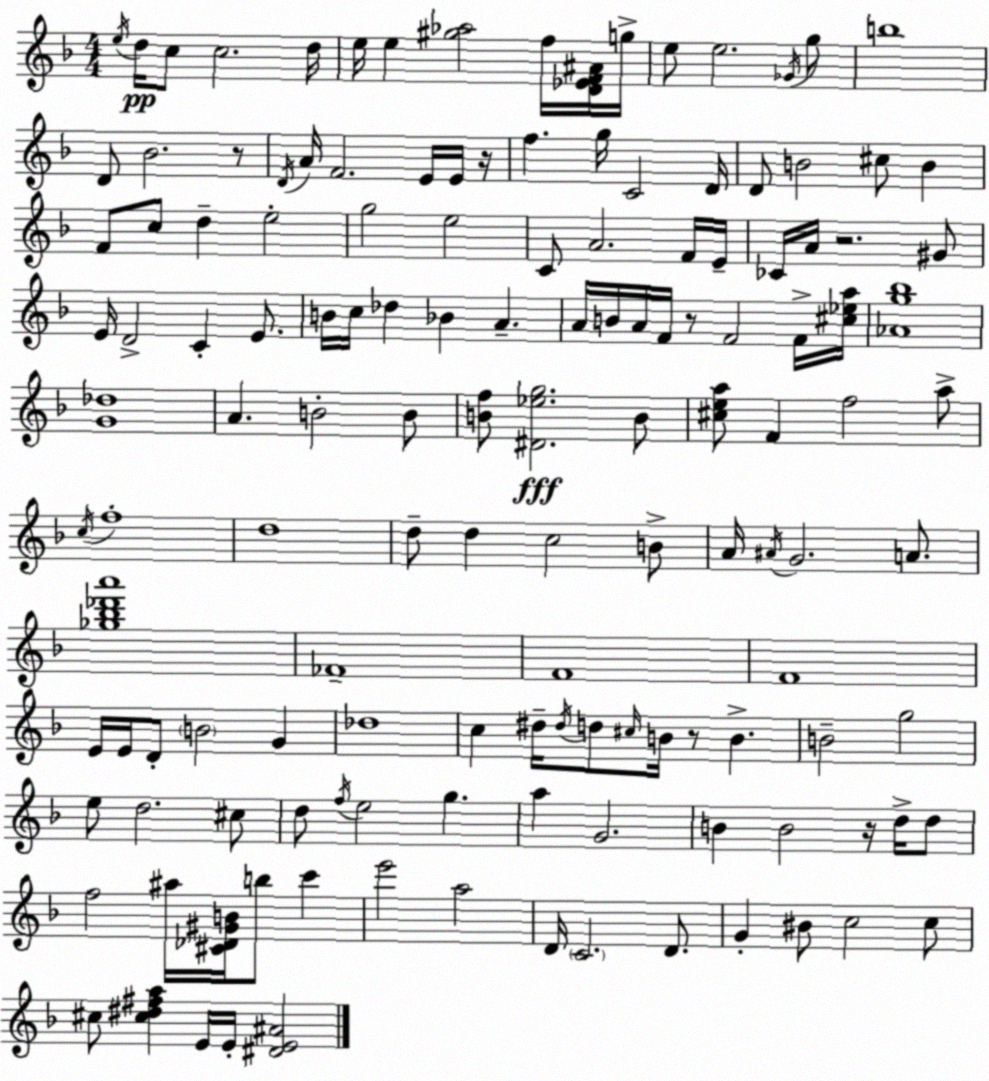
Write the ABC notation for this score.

X:1
T:
M:4/4
L:1/8
K:F
{/e/2} !pp!d/2 c c6 d/2 | e/2 e2 [^g_a]4 f/2 [D_EF^A]/2 !accent!=g/2 | e e6 {/_G/2} =g | =b8 |
D B6 z | {/D/2} A/2 F6 E/2 E/2 z/2 | f3 g/2 C4 D/2 | D =B4 ^c =B2 |
F c !tenuto!d2 .e4 | g4 e4 | C A6 F/2 !tenuto!E/2 | _C/2 A/2 z6 ^G |
E/2 !accent!D4 .C2 E3/2 | =B/2 c/2 _d2 _B2 !tenuto!A3 | A/2 =B/2 A/2 F/2 z F4 !accent!F/2 [^c_ea]/2 | [_Agb]8 |
[G_d]8 | A3 .=B4 =B | [=Bf] !fff![^D_eg]6 =B | [^cea] F2 f4 !accent!a |
{/c/2} .f8 | d8 | !tenuto!d d2 c4 !accent!=B | A/2 {/^A/2} G6 =A3/2 |
[_gb_d'a']8 | !tenuto!_F8 | F8 | F8 |
E/2 E/2 .D =B4 G2 | _d8 | c2 !tenuto!^d/2 {/^d/2} =d {^c/2} =B/2 z !accent!=B3 | !tenuto!=B4 g4 |
e d6 ^c | d {/f/2} e4 g3 | a2 G6 | =B2 =B4 z/2 !accent!d/2 d |
f4 ^a/2 [^C_D^G=B]/2 =b =c'2 | e'4 a4 | D/2 C6 D3/2 | .G2 ^B c4 c |
^c [^c^d^fa]2 E/2 .E/2 [^DE^A]4 |]